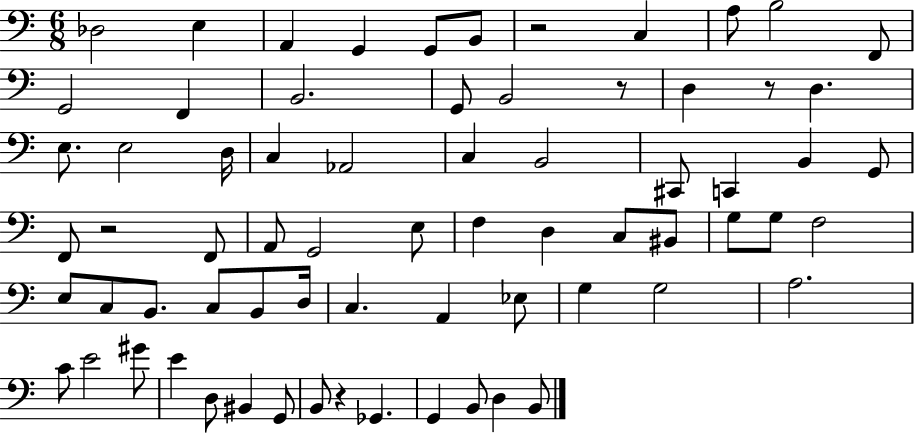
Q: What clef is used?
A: bass